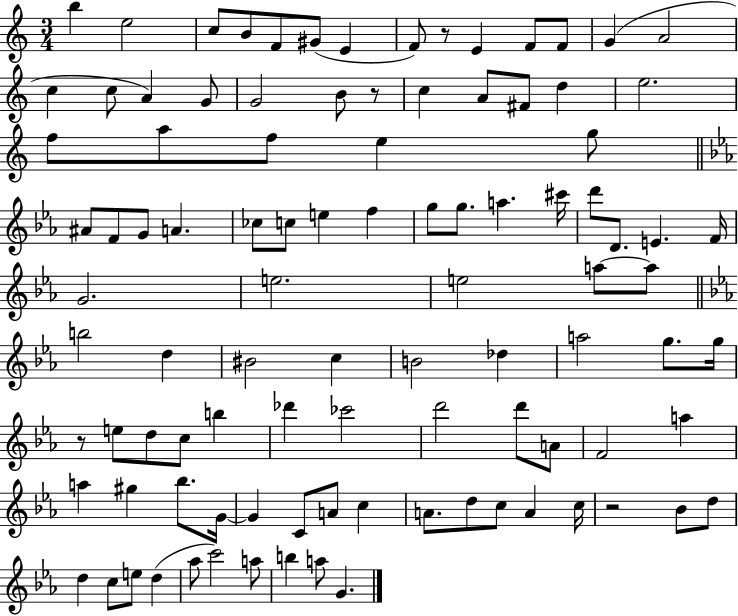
X:1
T:
M:3/4
L:1/8
K:C
b2 e4 | c B F (^G E2 | F) z E2 F F | (G2 A4 |
c2 c A2) G | G4 B z | c2 A ^F d2 | e6 |
f a f e2 g ||
K:Eb
^A F G =A3 | _c =c =e2 f2 | g g3/2 =a3 ^c'/2 | d' D3/2 =E3 F/2 |
G6 | =e6 | =e4 =a- =a ||
K:Cm
=b4 d2 | ^B4 c2 | =B4 _d2 | =a4 g3/2 g/2 |
z =e d c =b2 | _d'2 _c'4 | d'4 d' =A | F4 =a2 |
=a2 ^g2 b3/2 =G/2- | G2 C =A c2 | =A3/2 d c =A2 c/2 | z4 B d |
d2 c =e (d2 | a c'4) =a | =b2 =a G3 |]